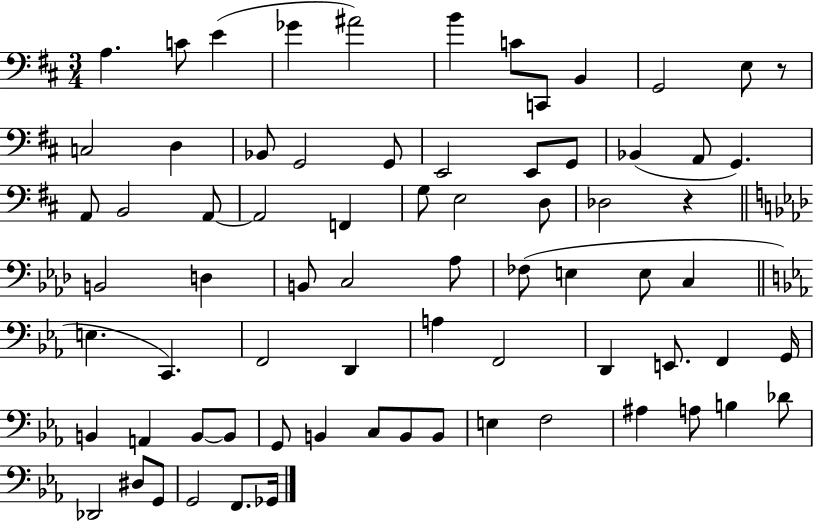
X:1
T:
M:3/4
L:1/8
K:D clef=bass
A,3 =C (E2 | _G2 ^A4) | B2 =C =C,, B,,2 | G,,4 E, z |
=C,4 D,2 | _B,, G,,4 G,, | E,,4 E,, G,, | (_B,,2 A,, G,,3) |
A,, B,,4 A,,- | A,,4 =F,,2 | G, E,4 D, | _D,4 z2 ||
K:Ab clef=bass
=B,,4 =D,2 | =B,, C,4 A, | (_F, =E,2 =E, C,2 ||
K:Eb clef=bass
=E,3 C,,3) | F,,4 D,,2 | =A,2 F,,4 | D,,2 =E,,3/2 F,,2 G,,/2 |
=B,,2 =A,,2 =B,,- =B,, | G,, =B,,2 C, =B,, =B,, | =E,2 F,4 | ^A,2 =A, =B,2 _D |
_D,,4 ^D, G,, | G,,4 F,,3/2 _G,,/2 |]